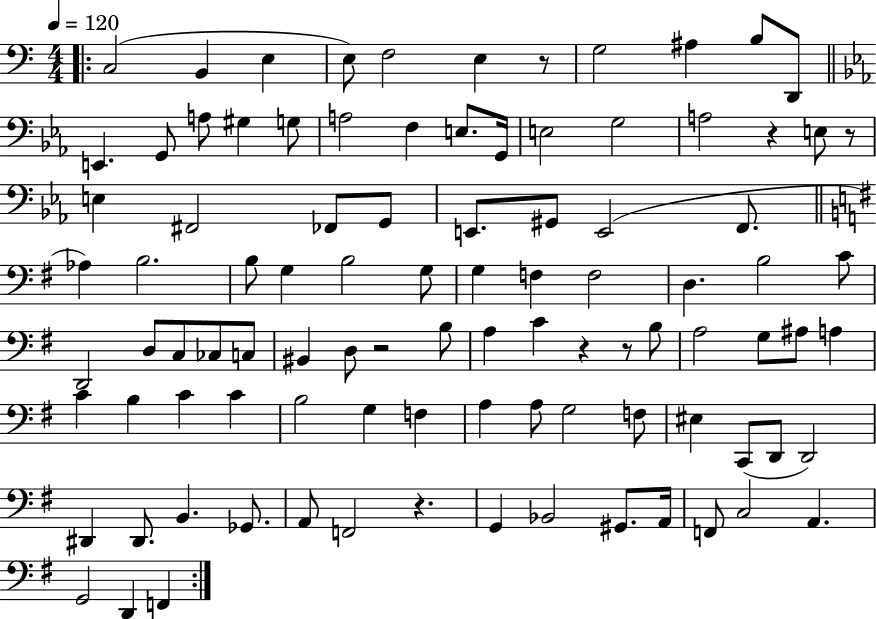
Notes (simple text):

C3/h B2/q E3/q E3/e F3/h E3/q R/e G3/h A#3/q B3/e D2/e E2/q. G2/e A3/e G#3/q G3/e A3/h F3/q E3/e. G2/s E3/h G3/h A3/h R/q E3/e R/e E3/q F#2/h Fb2/e G2/e E2/e. G#2/e E2/h F2/e. Ab3/q B3/h. B3/e G3/q B3/h G3/e G3/q F3/q F3/h D3/q. B3/h C4/e D2/h D3/e C3/e Cb3/e C3/e B#2/q D3/e R/h B3/e A3/q C4/q R/q R/e B3/e A3/h G3/e A#3/e A3/q C4/q B3/q C4/q C4/q B3/h G3/q F3/q A3/q A3/e G3/h F3/e E#3/q C2/e D2/e D2/h D#2/q D#2/e. B2/q. Gb2/e. A2/e F2/h R/q. G2/q Bb2/h G#2/e. A2/s F2/e C3/h A2/q. G2/h D2/q F2/q